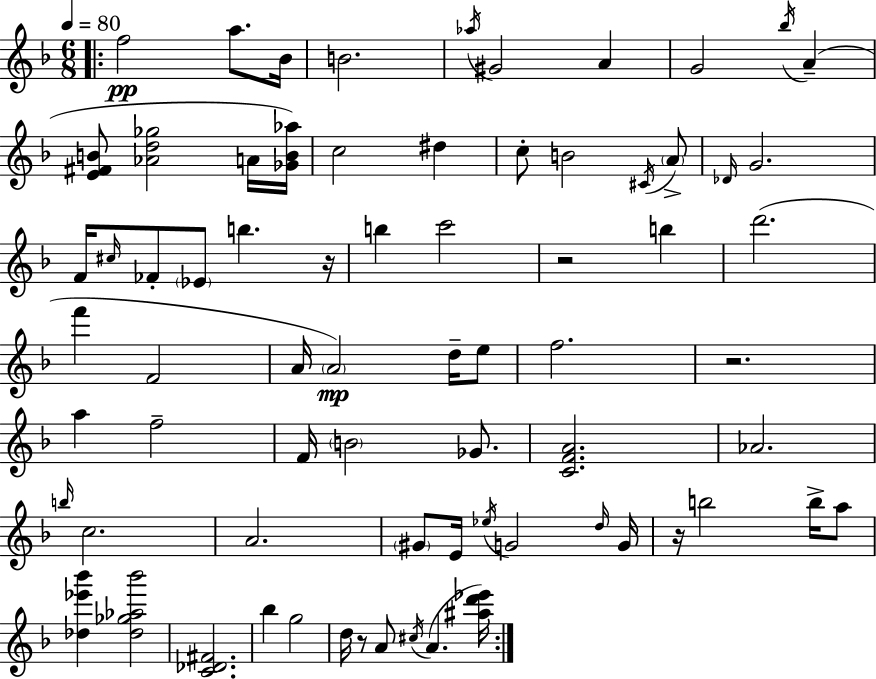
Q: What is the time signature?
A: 6/8